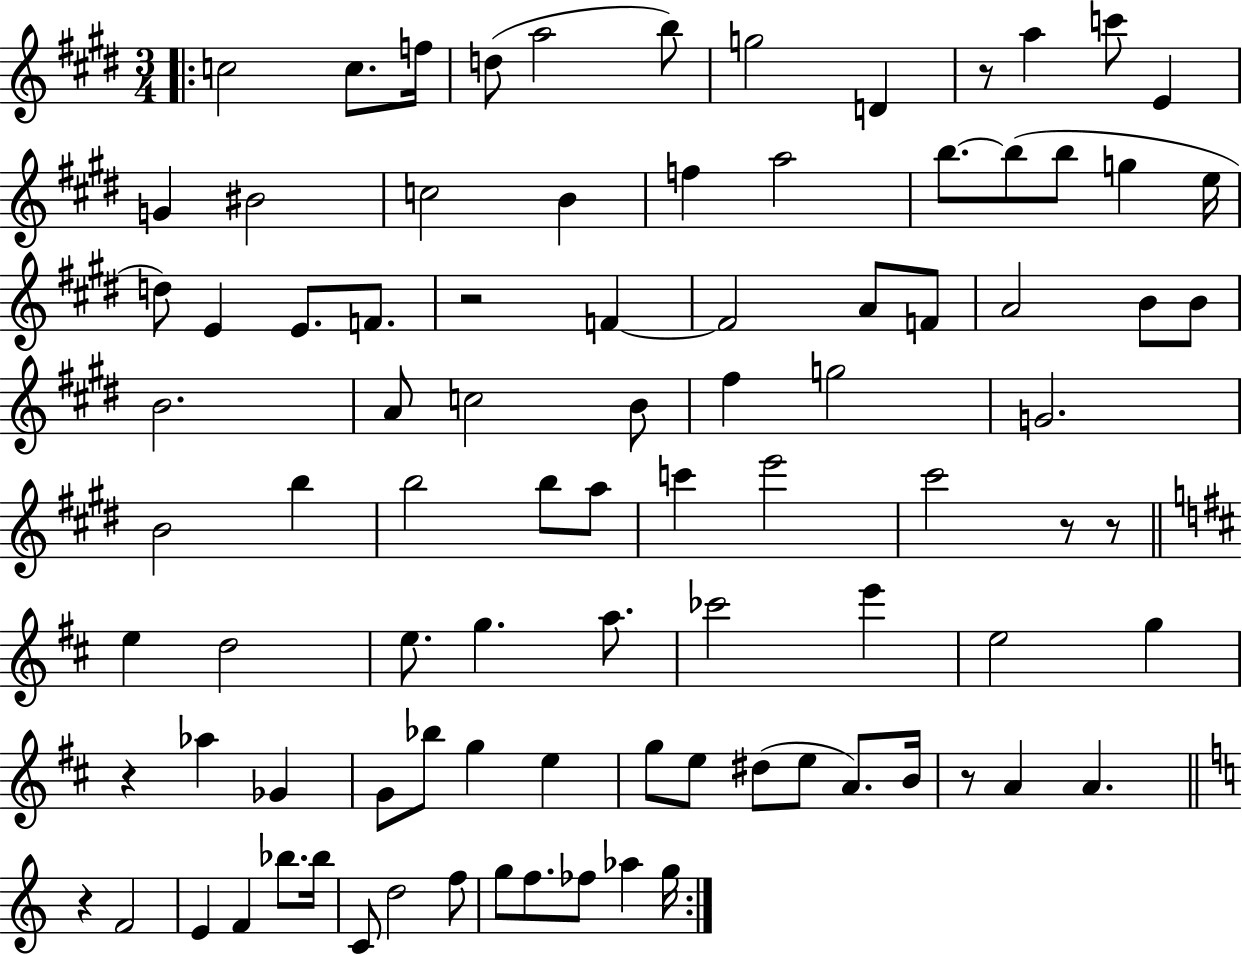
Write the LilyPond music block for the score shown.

{
  \clef treble
  \numericTimeSignature
  \time 3/4
  \key e \major
  \repeat volta 2 { \bar ".|:" c''2 c''8. f''16 | d''8( a''2 b''8) | g''2 d'4 | r8 a''4 c'''8 e'4 | \break g'4 bis'2 | c''2 b'4 | f''4 a''2 | b''8.~ b''8( b''8 g''4 e''16 | \break d''8) e'4 e'8. f'8. | r2 f'4~ | f'2 a'8 f'8 | a'2 b'8 b'8 | \break b'2. | a'8 c''2 b'8 | fis''4 g''2 | g'2. | \break b'2 b''4 | b''2 b''8 a''8 | c'''4 e'''2 | cis'''2 r8 r8 | \break \bar "||" \break \key d \major e''4 d''2 | e''8. g''4. a''8. | ces'''2 e'''4 | e''2 g''4 | \break r4 aes''4 ges'4 | g'8 bes''8 g''4 e''4 | g''8 e''8 dis''8( e''8 a'8.) b'16 | r8 a'4 a'4. | \break \bar "||" \break \key c \major r4 f'2 | e'4 f'4 bes''8. bes''16 | c'8 d''2 f''8 | g''8 f''8. fes''8 aes''4 g''16 | \break }
}